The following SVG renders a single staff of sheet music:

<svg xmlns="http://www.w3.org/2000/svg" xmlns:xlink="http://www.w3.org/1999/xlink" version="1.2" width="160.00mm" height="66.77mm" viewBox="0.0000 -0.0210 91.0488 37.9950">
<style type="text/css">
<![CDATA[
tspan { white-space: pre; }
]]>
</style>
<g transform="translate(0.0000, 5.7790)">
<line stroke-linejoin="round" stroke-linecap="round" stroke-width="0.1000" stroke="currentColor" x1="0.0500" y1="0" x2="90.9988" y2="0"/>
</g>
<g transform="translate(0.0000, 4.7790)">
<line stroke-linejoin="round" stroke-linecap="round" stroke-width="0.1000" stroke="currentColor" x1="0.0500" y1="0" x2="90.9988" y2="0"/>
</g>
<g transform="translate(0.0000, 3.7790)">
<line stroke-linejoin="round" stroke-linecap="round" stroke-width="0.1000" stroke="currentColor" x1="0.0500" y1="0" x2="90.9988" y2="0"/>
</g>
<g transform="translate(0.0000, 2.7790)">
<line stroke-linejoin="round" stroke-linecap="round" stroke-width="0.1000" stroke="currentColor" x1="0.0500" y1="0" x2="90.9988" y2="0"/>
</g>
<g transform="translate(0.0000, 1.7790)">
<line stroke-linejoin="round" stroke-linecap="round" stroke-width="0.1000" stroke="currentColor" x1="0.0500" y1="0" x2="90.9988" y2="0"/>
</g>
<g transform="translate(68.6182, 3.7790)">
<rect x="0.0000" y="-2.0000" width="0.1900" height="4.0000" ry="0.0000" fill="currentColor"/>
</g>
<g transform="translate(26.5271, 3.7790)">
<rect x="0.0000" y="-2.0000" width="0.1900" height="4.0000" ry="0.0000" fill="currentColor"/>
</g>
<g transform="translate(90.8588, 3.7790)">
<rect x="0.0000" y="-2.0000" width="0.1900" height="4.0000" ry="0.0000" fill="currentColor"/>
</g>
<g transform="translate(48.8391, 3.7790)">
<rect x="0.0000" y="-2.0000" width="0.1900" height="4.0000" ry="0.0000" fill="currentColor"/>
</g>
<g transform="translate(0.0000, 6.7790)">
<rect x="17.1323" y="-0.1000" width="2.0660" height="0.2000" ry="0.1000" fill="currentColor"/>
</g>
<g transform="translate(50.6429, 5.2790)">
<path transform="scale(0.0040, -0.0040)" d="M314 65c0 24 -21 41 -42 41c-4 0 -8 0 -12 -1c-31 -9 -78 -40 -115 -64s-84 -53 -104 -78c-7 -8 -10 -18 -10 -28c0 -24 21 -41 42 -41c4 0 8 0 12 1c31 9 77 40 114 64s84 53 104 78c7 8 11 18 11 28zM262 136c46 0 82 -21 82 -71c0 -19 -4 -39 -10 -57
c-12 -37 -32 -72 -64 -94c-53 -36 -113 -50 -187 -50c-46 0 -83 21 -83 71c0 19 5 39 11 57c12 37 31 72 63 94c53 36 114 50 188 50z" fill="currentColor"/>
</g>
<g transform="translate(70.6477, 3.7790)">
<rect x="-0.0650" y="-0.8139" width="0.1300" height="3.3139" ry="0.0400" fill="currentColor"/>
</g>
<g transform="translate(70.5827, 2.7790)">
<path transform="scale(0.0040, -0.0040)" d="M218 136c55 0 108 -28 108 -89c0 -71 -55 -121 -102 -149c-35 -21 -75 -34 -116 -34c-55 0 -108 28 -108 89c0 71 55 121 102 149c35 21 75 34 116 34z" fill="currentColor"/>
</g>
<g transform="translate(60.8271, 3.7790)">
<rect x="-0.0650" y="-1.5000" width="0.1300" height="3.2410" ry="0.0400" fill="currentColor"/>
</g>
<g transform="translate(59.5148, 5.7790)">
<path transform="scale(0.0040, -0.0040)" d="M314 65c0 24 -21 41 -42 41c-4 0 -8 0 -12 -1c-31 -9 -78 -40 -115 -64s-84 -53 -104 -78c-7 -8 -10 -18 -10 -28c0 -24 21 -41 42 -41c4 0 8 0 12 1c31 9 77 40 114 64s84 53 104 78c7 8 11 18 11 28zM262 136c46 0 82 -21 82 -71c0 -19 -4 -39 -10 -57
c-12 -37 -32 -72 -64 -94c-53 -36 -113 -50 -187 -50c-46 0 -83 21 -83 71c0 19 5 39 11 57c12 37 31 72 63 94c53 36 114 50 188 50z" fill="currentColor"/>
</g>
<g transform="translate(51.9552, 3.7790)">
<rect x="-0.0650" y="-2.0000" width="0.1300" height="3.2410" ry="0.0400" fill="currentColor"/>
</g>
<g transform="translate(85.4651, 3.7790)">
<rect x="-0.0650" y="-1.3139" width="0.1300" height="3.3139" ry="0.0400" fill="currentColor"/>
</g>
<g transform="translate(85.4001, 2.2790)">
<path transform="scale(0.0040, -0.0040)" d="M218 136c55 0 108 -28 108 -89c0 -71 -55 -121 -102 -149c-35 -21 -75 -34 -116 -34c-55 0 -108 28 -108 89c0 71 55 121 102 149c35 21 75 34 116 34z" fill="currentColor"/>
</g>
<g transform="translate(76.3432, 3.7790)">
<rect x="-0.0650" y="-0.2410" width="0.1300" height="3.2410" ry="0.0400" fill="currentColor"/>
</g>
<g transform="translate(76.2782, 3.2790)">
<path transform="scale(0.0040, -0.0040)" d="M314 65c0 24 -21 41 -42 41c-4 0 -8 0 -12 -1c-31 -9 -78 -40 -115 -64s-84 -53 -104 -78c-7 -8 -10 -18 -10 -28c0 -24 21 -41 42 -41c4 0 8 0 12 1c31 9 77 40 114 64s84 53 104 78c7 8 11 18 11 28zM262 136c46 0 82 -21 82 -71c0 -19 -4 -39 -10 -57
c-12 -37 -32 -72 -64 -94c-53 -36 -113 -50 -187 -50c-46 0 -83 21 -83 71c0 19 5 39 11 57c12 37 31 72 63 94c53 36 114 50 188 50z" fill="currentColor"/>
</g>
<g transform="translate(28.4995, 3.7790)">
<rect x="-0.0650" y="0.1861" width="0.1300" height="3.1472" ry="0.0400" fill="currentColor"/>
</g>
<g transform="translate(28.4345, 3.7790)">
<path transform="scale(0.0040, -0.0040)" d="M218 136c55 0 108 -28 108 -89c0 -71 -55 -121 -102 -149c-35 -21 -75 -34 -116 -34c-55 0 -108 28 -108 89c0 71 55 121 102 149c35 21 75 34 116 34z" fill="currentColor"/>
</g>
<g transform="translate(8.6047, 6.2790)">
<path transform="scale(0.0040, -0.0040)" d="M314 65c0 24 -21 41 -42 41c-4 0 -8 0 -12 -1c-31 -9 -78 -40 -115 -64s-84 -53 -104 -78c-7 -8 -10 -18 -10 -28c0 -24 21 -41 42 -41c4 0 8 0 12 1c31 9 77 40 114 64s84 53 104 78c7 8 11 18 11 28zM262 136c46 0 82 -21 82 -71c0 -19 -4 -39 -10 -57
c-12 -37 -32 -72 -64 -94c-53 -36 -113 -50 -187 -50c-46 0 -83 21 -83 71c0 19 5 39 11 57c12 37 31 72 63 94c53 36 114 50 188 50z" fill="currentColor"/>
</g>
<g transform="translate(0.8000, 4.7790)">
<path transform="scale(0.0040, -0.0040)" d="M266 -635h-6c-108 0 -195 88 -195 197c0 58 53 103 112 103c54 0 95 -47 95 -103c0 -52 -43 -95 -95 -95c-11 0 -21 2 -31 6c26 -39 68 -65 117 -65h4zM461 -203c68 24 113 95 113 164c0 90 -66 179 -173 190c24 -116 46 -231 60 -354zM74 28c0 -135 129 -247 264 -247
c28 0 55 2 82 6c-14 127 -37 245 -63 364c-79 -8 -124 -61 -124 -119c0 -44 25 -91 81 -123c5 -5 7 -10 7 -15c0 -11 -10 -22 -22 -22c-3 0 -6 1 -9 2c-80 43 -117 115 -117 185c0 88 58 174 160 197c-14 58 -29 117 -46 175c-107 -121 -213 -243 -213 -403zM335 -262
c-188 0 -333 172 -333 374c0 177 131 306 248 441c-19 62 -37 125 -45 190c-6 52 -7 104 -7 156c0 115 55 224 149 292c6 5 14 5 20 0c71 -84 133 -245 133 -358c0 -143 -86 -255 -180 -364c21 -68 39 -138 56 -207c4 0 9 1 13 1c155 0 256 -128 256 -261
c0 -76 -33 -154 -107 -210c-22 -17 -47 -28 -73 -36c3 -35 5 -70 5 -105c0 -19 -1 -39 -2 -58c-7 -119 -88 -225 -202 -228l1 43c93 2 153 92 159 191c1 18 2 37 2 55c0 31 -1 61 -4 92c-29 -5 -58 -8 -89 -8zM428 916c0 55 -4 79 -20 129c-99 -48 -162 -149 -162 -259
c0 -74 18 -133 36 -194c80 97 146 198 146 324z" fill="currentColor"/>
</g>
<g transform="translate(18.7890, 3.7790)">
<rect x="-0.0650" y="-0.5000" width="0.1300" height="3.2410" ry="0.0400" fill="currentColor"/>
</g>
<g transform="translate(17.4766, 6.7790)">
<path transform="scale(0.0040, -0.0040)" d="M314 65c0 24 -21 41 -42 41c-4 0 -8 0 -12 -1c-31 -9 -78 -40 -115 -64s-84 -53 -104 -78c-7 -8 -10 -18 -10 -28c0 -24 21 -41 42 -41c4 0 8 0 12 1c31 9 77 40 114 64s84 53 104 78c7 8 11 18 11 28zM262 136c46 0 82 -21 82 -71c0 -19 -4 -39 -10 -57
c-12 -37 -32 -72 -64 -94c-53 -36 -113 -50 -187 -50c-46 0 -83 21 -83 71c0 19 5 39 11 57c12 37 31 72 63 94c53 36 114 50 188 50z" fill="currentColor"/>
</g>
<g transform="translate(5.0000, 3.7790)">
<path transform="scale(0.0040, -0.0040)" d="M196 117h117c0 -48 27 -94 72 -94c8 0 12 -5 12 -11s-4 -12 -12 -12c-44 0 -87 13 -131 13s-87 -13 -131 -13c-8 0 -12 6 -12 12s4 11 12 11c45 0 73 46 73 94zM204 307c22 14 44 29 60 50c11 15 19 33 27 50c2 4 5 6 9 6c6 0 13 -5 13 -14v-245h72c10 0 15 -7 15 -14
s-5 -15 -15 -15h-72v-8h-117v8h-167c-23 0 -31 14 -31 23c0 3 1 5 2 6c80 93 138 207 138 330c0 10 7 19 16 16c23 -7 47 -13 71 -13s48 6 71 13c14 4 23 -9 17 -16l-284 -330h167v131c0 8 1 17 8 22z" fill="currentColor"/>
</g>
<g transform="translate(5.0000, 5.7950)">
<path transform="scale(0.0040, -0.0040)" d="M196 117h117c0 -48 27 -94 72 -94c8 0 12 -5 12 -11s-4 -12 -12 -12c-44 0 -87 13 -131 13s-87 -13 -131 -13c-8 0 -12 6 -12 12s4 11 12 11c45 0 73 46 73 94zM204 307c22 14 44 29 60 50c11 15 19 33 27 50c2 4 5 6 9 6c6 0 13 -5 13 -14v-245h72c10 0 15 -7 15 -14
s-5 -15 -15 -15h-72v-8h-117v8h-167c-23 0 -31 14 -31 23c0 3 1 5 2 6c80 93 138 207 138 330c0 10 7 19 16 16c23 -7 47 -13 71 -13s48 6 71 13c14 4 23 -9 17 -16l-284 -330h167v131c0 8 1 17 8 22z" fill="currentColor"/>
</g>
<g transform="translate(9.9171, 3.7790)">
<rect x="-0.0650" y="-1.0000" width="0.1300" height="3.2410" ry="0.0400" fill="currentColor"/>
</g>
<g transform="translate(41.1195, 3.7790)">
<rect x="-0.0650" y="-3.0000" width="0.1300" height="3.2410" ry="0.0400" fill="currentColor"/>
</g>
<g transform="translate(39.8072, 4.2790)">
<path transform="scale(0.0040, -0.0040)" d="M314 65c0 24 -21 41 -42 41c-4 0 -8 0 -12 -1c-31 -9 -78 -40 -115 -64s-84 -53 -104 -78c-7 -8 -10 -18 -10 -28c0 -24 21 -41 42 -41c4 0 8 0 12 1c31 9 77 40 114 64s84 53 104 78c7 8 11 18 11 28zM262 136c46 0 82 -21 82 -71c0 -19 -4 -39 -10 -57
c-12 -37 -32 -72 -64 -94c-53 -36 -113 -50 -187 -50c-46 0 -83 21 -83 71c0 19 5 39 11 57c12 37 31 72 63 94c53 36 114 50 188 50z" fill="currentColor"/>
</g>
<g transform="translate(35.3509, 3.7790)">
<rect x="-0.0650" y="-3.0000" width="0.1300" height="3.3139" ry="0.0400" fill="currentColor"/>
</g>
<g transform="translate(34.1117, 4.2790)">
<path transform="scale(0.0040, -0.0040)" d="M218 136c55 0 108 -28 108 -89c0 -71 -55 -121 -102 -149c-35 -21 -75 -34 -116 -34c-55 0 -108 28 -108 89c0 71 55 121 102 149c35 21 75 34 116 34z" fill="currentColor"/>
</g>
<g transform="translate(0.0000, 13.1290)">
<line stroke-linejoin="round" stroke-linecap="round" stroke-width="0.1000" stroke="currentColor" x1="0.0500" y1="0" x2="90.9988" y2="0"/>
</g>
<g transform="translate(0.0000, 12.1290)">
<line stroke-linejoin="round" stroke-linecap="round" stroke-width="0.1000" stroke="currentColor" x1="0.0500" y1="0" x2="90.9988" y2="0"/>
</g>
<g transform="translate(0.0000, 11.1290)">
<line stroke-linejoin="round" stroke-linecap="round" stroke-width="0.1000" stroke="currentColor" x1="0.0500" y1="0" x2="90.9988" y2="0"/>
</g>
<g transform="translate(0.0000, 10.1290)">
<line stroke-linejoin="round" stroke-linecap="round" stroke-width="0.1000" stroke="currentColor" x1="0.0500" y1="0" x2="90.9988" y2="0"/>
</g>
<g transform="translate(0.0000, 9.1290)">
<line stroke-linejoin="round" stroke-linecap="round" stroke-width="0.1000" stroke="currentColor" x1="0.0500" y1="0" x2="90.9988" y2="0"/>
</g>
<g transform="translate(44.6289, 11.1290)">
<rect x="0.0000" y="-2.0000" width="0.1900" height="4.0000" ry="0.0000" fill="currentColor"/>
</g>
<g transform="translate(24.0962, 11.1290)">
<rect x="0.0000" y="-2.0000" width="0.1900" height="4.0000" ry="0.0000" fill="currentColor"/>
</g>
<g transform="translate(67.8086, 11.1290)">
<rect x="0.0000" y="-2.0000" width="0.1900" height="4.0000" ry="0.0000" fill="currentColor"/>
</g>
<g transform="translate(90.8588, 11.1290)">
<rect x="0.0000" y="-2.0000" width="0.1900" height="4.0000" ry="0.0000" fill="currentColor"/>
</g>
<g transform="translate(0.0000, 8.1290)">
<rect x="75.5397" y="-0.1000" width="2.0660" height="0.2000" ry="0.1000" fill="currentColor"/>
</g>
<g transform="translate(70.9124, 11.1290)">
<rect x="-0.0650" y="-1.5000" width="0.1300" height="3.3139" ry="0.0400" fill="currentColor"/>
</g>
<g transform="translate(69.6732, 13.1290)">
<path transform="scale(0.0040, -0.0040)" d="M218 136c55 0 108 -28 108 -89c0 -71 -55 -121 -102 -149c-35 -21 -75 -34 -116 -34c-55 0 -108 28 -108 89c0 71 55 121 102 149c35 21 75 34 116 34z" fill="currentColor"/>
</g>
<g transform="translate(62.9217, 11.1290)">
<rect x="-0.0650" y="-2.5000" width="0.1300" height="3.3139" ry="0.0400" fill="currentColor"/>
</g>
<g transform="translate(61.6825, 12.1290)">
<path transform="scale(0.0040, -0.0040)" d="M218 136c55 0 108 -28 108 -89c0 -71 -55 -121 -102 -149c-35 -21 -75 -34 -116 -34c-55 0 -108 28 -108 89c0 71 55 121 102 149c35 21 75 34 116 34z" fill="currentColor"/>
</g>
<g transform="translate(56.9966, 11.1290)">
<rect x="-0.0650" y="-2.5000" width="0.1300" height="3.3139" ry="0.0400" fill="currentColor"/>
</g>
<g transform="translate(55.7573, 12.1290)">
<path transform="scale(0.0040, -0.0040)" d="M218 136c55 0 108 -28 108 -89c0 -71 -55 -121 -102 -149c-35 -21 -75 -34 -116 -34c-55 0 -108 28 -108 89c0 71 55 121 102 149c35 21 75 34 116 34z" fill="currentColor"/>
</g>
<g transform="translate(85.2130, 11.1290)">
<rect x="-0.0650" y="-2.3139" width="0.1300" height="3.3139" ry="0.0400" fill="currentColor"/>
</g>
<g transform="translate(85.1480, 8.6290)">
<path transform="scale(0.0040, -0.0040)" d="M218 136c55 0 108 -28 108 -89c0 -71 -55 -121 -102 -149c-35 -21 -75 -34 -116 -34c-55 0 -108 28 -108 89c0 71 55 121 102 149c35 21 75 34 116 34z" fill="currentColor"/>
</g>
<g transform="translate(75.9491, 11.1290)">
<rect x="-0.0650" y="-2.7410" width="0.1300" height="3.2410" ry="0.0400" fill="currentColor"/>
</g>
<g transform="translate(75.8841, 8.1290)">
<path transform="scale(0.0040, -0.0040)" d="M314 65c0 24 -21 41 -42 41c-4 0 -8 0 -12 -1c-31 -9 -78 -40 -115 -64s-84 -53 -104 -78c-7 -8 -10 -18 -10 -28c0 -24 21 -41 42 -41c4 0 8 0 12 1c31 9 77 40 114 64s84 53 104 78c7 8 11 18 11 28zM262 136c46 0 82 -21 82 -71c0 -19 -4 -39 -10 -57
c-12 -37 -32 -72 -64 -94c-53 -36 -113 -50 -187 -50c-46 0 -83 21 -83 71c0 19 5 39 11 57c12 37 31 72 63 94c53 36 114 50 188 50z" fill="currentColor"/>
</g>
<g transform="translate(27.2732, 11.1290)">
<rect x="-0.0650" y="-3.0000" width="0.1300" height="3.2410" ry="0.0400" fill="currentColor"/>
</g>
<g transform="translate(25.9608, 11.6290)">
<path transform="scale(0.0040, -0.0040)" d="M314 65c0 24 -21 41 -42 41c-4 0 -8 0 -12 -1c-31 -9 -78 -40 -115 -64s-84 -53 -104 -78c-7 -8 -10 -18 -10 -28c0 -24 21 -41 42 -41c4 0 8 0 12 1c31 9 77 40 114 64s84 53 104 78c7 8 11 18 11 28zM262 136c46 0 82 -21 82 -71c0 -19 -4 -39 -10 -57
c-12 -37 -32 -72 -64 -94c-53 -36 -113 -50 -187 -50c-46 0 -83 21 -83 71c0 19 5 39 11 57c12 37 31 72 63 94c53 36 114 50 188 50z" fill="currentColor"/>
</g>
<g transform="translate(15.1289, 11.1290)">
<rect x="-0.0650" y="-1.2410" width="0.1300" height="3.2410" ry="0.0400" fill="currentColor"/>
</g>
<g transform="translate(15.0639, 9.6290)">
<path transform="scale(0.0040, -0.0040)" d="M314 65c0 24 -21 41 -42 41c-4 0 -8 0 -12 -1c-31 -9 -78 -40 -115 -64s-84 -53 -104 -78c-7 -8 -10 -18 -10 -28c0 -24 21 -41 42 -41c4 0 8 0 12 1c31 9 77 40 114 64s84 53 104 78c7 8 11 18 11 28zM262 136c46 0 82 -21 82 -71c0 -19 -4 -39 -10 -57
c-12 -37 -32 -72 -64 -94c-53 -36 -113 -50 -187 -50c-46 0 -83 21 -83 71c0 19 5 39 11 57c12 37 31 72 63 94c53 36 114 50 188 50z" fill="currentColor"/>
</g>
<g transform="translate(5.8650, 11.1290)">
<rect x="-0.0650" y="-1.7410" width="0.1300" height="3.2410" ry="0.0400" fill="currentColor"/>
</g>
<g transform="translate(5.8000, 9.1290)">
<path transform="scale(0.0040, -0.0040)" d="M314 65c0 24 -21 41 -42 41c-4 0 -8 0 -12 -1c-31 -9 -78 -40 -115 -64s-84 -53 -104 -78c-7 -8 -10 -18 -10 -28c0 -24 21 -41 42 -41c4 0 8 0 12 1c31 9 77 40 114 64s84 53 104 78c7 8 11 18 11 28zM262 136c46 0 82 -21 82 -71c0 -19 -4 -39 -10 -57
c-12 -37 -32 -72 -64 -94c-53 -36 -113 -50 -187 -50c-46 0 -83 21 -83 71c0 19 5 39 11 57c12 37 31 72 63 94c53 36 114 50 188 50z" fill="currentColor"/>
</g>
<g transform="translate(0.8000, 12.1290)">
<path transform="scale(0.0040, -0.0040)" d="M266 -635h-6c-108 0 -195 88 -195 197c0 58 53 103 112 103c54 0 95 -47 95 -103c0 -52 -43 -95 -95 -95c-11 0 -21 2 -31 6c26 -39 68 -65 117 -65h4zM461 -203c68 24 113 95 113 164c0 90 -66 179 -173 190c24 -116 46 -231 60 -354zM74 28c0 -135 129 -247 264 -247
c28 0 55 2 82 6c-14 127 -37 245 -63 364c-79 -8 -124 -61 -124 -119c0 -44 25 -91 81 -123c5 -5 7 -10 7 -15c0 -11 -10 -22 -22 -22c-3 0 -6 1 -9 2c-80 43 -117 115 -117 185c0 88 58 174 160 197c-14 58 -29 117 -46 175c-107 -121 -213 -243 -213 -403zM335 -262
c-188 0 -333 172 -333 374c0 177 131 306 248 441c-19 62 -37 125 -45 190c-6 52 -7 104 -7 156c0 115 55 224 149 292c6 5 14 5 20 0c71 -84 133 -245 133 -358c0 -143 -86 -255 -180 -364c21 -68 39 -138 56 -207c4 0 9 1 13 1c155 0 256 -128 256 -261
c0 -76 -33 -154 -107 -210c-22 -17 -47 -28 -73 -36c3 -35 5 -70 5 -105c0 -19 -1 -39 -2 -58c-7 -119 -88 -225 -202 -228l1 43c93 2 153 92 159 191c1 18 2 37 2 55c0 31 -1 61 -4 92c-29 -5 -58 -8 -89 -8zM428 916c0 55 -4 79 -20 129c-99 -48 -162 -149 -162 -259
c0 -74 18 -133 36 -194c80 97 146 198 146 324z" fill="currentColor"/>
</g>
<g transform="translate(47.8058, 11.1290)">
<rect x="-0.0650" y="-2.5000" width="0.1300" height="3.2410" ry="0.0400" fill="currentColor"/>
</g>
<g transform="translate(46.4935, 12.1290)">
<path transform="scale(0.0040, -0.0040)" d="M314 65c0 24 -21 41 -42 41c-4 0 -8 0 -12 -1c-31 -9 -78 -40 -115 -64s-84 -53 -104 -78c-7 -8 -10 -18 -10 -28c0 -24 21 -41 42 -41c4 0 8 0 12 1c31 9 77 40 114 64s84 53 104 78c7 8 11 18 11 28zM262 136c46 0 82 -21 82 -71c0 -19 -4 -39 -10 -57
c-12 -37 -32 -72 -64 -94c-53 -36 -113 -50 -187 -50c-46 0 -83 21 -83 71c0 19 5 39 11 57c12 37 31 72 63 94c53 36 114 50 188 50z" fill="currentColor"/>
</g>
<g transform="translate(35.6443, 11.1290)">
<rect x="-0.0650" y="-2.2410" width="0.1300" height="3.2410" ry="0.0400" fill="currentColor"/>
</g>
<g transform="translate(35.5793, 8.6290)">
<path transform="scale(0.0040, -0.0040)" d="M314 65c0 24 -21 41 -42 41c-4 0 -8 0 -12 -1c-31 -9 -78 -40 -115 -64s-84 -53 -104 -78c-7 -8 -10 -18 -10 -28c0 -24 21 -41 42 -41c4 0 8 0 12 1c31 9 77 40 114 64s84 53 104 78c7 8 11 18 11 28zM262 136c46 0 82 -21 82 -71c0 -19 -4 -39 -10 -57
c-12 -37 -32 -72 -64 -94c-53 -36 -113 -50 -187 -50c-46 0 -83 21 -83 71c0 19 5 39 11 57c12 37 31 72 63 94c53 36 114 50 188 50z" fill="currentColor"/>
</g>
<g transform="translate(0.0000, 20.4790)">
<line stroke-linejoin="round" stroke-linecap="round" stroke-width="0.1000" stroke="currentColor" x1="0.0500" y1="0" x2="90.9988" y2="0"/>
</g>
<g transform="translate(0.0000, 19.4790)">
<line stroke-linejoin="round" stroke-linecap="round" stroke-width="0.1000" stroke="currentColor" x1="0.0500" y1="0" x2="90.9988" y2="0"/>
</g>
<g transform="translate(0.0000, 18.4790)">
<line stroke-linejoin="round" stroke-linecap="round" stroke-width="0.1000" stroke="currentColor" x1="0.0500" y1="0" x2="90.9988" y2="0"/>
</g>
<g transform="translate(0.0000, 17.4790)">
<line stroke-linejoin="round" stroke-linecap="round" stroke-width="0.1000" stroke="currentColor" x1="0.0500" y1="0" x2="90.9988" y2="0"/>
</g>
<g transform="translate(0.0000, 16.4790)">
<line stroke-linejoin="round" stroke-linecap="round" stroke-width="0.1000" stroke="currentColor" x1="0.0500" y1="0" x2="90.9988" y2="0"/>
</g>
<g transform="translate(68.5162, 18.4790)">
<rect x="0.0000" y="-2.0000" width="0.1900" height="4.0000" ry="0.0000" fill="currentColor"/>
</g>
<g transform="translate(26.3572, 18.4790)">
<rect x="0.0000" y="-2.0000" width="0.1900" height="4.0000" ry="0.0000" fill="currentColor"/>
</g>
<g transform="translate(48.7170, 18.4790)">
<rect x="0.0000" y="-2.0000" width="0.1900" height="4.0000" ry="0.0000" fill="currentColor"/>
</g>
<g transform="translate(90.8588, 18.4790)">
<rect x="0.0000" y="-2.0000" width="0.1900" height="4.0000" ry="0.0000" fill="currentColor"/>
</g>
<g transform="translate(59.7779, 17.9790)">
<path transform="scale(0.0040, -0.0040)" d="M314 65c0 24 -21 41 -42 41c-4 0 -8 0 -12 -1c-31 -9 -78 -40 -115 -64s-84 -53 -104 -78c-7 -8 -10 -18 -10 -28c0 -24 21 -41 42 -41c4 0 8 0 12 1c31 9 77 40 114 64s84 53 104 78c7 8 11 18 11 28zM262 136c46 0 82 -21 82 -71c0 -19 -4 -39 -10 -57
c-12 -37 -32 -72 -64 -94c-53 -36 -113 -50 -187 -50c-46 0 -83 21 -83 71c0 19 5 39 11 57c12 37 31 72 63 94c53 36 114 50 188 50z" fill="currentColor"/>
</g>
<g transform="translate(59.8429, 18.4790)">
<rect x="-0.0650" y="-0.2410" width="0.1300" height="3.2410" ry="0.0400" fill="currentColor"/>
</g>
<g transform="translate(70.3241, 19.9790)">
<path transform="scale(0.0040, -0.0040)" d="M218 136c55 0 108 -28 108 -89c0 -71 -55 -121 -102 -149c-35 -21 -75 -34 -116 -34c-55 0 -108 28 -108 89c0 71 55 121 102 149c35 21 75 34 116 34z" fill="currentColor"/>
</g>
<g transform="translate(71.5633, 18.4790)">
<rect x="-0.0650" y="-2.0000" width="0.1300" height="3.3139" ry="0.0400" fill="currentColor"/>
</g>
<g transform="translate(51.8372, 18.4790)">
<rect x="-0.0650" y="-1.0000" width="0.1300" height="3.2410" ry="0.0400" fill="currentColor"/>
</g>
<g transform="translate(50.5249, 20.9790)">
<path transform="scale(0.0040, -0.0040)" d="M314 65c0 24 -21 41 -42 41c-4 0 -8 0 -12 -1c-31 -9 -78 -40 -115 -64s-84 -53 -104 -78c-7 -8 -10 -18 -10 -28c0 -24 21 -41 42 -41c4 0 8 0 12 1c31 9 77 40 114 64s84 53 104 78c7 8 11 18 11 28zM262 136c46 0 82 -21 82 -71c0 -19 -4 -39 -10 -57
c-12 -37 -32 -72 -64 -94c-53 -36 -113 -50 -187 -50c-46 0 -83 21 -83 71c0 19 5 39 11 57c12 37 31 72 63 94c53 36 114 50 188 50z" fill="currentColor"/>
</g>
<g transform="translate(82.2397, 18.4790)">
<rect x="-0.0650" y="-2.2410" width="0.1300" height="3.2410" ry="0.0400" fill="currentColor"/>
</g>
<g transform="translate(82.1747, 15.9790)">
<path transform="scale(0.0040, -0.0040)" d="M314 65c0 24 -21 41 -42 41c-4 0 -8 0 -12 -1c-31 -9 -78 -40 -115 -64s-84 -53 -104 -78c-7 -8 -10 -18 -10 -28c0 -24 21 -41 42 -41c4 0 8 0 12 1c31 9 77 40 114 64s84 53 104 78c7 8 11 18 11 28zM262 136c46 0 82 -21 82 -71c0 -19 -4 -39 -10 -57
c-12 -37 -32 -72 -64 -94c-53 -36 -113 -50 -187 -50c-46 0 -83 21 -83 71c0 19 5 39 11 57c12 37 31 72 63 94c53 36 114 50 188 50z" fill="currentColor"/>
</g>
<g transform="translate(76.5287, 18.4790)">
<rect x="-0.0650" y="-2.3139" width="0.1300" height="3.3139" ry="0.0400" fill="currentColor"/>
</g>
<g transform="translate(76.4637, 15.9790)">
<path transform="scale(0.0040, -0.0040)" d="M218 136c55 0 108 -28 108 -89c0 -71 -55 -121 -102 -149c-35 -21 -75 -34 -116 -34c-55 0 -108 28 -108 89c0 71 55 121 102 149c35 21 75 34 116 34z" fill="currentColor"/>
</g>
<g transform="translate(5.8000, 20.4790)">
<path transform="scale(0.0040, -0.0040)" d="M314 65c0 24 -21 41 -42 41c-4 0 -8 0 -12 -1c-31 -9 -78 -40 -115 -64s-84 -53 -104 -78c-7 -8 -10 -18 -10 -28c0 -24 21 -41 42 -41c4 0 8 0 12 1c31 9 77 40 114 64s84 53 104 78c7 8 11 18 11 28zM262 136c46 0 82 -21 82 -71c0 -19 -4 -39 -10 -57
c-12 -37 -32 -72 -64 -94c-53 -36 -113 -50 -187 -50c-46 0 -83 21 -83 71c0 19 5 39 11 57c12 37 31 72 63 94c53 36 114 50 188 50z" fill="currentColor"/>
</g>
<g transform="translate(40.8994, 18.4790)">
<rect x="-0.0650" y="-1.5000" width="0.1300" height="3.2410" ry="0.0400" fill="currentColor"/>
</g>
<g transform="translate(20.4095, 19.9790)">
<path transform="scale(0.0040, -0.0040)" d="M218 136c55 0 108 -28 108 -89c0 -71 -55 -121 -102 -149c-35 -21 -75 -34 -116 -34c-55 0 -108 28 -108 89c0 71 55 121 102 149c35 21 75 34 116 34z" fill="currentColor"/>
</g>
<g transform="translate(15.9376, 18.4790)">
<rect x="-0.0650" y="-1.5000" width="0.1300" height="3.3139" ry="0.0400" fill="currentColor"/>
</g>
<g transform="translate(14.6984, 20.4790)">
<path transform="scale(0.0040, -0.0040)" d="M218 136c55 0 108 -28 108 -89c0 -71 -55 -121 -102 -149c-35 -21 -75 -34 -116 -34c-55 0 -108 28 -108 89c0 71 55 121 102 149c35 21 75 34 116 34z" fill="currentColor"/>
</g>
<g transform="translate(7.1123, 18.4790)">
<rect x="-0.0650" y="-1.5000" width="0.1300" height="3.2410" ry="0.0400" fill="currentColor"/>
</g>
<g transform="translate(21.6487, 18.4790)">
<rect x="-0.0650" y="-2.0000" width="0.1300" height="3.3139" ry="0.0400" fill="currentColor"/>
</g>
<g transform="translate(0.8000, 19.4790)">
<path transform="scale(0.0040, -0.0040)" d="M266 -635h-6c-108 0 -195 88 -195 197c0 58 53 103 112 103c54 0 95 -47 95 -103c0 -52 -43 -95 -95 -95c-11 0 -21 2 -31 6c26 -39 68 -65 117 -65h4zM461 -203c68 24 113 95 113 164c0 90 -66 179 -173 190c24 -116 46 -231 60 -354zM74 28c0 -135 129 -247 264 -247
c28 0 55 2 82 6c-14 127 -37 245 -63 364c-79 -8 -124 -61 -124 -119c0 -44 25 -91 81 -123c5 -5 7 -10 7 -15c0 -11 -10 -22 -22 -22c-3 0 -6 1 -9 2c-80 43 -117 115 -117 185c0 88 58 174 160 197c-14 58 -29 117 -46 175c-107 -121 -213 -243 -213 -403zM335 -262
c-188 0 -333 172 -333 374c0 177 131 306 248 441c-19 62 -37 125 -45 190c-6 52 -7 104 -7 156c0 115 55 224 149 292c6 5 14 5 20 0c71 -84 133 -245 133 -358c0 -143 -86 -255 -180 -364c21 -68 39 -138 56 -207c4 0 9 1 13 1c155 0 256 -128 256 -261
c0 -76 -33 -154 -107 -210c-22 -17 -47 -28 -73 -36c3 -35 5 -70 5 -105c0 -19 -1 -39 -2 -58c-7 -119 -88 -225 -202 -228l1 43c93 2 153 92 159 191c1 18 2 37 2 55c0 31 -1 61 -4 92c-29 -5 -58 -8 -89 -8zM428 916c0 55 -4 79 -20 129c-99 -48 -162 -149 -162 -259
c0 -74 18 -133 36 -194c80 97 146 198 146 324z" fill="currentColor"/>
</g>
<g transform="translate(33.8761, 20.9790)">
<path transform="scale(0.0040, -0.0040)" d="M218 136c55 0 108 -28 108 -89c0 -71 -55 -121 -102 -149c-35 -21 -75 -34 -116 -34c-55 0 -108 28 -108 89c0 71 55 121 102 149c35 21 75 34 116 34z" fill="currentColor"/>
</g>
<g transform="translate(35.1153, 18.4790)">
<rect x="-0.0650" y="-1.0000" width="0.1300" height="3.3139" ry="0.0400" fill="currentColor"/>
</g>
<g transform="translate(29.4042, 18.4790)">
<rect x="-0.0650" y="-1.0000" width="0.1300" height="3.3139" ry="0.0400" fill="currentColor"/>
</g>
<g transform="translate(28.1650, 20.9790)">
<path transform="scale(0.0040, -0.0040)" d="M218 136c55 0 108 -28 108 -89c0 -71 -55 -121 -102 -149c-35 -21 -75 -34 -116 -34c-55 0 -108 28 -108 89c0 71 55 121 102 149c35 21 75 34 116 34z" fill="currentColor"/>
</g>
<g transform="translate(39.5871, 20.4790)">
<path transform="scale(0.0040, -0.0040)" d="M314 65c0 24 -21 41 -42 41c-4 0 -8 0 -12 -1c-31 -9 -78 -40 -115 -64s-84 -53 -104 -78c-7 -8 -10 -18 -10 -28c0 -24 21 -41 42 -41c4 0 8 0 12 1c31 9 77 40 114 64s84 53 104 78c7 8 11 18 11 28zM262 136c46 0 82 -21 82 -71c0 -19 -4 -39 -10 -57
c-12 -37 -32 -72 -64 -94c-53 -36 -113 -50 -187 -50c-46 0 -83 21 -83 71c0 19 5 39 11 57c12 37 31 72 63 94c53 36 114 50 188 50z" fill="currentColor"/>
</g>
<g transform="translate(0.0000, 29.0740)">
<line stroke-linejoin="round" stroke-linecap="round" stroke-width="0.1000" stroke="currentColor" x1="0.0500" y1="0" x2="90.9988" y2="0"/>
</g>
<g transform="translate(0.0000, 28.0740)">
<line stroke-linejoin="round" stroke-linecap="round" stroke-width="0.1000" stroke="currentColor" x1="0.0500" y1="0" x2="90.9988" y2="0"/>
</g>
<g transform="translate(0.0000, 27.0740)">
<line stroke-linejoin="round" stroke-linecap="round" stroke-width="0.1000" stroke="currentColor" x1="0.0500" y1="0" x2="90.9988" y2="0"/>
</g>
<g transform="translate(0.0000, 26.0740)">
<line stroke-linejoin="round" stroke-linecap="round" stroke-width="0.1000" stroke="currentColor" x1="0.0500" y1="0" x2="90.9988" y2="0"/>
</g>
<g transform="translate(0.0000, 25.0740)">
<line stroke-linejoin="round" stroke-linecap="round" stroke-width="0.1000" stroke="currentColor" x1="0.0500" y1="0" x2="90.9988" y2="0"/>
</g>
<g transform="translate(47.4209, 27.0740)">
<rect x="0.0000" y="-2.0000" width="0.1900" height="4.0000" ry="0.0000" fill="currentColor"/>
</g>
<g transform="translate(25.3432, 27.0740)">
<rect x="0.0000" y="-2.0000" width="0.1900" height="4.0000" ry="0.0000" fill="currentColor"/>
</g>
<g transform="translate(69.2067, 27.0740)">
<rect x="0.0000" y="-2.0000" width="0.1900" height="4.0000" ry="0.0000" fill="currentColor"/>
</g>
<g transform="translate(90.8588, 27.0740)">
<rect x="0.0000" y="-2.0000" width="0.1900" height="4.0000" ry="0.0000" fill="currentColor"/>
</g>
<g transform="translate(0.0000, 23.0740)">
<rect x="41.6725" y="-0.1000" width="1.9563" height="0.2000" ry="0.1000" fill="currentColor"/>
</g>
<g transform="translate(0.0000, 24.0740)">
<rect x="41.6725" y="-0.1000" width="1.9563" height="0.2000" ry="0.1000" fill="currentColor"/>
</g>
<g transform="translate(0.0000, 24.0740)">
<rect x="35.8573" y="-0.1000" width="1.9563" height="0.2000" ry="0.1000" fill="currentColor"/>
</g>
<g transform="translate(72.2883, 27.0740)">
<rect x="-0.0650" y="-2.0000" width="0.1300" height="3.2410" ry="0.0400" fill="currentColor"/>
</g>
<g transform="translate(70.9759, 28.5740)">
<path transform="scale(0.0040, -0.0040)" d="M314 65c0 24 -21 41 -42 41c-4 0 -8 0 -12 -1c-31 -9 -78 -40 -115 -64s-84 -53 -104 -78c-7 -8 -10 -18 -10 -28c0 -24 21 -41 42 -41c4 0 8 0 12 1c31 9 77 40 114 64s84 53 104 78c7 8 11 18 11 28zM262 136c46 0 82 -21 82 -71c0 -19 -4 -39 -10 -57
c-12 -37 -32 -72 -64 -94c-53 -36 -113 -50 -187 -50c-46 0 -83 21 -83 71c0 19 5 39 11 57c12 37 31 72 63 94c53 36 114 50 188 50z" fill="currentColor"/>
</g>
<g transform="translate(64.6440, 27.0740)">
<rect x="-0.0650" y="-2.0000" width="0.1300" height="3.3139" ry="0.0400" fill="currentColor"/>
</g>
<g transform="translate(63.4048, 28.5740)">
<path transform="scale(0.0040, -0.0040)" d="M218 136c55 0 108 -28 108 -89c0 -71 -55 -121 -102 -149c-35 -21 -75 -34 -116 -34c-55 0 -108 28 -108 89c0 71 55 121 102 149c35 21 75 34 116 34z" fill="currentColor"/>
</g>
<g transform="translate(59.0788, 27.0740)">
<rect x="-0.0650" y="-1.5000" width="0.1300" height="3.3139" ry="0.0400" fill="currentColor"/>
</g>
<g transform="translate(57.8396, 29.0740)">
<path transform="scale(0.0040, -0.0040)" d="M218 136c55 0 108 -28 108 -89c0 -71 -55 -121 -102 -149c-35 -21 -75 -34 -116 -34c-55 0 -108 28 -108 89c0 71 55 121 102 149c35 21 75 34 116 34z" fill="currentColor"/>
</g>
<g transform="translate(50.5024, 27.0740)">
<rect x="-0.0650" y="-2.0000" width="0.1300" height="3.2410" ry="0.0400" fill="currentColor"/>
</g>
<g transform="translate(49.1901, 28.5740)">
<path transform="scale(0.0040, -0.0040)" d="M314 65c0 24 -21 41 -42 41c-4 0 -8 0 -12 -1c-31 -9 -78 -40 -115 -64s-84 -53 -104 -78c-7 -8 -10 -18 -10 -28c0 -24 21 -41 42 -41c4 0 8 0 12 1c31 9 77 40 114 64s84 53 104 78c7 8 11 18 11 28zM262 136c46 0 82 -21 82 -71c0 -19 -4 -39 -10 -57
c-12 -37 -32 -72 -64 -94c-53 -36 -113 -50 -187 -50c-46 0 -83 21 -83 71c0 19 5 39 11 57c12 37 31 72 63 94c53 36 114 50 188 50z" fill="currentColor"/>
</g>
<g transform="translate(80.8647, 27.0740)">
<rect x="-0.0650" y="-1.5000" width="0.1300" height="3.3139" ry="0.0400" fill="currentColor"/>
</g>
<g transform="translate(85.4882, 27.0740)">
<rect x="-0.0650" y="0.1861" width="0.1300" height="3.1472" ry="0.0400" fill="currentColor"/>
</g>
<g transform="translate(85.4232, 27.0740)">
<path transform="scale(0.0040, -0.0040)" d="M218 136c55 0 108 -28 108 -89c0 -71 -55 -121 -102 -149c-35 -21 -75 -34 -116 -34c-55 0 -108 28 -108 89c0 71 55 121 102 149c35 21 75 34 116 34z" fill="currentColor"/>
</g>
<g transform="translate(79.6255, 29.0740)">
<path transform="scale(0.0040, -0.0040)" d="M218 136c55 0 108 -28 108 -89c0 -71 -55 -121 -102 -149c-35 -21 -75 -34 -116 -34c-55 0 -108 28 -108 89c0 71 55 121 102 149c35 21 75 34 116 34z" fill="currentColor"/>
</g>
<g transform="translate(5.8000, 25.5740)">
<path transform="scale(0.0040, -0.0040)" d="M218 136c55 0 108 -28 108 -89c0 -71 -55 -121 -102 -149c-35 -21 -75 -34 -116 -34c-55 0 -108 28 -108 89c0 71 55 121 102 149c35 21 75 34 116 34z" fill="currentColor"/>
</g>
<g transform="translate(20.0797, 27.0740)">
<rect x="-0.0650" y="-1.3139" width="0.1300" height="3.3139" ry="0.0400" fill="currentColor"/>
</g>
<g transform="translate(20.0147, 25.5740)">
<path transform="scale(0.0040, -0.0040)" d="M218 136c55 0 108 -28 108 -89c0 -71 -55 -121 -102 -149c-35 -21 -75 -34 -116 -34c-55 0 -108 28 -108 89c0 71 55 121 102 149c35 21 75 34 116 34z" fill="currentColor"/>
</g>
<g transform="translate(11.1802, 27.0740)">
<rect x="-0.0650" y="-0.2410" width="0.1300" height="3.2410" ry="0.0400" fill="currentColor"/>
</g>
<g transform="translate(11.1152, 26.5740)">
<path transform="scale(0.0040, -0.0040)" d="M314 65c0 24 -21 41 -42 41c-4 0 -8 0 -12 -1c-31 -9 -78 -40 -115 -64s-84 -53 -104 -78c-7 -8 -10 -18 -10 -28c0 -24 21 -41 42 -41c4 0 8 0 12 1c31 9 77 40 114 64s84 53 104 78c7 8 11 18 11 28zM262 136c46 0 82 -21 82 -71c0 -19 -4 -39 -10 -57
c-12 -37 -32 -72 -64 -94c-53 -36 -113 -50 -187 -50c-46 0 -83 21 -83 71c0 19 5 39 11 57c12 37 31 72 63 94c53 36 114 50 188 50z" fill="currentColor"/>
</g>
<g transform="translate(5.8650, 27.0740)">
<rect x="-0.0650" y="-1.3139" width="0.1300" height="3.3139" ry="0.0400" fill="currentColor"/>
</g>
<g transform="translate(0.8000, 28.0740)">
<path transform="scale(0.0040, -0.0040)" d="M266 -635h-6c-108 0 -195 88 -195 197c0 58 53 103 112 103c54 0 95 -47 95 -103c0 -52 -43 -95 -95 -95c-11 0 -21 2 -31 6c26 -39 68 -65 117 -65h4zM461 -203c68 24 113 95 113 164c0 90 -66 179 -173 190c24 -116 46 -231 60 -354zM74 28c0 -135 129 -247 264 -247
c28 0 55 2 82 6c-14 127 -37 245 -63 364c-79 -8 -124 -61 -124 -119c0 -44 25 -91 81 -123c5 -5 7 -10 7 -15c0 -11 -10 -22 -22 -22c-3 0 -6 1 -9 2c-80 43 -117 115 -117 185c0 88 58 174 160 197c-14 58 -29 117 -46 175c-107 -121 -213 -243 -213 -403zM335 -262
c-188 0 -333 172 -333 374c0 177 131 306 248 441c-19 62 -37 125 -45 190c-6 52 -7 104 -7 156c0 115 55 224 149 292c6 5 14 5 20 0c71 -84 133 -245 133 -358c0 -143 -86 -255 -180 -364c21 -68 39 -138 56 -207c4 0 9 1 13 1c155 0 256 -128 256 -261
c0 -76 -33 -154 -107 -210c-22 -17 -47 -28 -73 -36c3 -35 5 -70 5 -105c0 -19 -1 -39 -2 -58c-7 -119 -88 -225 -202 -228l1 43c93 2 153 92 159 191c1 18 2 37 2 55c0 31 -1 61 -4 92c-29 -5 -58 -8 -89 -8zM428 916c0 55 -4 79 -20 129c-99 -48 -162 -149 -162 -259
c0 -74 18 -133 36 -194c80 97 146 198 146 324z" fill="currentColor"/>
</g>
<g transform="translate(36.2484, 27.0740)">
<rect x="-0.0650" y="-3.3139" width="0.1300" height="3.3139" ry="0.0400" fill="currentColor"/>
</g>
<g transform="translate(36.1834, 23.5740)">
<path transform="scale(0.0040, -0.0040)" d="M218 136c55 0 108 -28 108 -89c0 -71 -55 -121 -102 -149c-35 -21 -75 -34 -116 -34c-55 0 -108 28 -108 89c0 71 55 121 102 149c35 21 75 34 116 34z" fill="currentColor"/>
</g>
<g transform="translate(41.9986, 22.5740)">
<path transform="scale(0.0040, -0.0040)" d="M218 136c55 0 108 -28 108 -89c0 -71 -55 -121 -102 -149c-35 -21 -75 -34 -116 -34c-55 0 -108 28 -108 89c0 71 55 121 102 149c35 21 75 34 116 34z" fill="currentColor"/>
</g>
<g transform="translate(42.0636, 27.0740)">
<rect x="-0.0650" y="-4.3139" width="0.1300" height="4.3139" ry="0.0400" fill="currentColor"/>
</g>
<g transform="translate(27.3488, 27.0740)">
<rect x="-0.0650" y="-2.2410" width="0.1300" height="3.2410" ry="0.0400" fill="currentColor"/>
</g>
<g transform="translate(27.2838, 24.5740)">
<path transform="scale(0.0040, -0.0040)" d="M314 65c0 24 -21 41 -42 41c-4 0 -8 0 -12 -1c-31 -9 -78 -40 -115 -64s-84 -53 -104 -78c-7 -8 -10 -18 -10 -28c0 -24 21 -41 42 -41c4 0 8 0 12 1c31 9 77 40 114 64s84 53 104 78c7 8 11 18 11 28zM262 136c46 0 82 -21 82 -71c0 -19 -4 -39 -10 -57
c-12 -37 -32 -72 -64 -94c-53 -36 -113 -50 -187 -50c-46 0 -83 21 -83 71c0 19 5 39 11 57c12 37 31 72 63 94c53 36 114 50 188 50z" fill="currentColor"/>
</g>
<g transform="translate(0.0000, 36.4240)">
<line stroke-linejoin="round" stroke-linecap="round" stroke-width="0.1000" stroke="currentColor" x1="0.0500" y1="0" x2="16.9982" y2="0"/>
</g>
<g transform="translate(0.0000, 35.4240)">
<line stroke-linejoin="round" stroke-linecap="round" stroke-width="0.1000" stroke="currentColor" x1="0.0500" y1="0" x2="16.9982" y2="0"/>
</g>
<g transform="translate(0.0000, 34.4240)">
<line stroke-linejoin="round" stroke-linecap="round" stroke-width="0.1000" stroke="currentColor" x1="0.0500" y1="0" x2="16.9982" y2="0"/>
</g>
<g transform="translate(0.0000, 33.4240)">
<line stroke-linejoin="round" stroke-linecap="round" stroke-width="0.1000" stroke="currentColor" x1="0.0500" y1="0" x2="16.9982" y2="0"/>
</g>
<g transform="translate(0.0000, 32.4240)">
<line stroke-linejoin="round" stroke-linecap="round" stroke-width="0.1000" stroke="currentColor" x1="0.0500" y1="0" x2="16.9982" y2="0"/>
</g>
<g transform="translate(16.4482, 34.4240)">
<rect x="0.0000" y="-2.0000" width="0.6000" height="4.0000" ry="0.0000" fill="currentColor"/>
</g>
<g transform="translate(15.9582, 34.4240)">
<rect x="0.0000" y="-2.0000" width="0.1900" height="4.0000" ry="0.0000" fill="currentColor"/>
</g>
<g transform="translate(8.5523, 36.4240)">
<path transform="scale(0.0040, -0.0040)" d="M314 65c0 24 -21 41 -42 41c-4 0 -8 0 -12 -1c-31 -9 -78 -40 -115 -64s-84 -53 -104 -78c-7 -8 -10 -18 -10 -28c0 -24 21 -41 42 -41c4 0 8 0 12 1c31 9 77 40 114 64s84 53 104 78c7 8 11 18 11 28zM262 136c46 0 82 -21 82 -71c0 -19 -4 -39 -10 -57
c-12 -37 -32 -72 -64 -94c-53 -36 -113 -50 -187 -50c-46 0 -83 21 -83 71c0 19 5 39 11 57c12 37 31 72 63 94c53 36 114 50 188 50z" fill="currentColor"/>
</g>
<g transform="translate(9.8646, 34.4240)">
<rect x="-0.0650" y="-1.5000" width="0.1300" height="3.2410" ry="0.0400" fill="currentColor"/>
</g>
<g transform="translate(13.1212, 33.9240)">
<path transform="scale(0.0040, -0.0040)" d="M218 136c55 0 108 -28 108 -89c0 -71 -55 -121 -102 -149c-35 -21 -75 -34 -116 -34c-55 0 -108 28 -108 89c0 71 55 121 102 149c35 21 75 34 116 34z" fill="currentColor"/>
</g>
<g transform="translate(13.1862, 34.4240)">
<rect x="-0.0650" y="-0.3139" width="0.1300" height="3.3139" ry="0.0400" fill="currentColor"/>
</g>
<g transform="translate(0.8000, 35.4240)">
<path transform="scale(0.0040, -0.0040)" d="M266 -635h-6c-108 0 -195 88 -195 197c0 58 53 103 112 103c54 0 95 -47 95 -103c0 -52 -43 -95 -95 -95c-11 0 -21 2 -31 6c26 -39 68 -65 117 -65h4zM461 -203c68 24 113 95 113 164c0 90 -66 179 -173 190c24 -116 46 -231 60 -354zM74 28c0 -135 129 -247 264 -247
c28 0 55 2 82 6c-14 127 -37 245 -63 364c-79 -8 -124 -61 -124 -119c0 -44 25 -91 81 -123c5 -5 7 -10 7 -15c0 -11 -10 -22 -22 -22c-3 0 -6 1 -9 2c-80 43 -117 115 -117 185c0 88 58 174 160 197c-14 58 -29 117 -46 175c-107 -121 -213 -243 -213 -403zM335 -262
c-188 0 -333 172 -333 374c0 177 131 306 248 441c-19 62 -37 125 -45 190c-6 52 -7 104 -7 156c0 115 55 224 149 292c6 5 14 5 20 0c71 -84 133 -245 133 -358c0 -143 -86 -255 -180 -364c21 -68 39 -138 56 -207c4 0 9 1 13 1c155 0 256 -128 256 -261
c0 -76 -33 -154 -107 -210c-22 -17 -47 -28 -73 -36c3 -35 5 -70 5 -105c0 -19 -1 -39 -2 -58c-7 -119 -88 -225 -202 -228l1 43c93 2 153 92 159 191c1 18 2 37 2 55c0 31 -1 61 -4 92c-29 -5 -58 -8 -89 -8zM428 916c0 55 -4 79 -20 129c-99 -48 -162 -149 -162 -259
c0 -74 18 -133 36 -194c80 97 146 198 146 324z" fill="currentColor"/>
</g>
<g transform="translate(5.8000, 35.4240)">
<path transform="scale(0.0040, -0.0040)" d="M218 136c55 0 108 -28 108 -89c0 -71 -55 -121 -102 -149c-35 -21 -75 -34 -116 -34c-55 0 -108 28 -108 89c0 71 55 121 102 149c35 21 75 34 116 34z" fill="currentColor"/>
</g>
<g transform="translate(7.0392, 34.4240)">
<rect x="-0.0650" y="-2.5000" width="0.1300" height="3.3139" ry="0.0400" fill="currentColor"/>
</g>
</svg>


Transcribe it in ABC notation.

X:1
T:
M:4/4
L:1/8
K:C
D4 C4 | B2 A2 A4 | F4 E4 | d2 c4 e2 |
f4 e4 | A4 g4 | G4 G2 G2 | E2 a4 g2 |
E4 E2 F2 | D2 D2 E4 | D4 c4 | F2 g2 g4 |
e2 c4 e2 | g4 b2 d'2 | F4 E2 F2 | F4 E2 B2 |
G2 E4 c2 |]